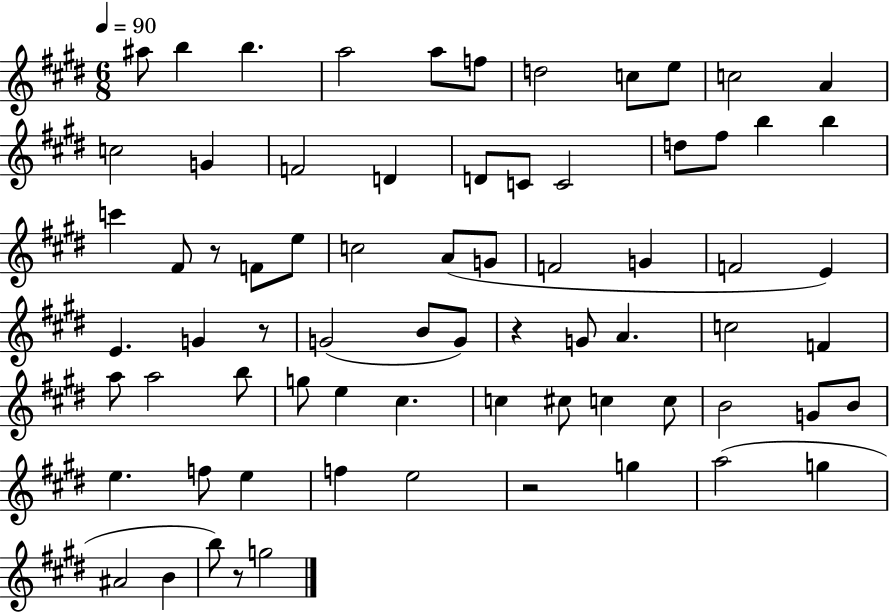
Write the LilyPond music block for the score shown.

{
  \clef treble
  \numericTimeSignature
  \time 6/8
  \key e \major
  \tempo 4 = 90
  ais''8 b''4 b''4. | a''2 a''8 f''8 | d''2 c''8 e''8 | c''2 a'4 | \break c''2 g'4 | f'2 d'4 | d'8 c'8 c'2 | d''8 fis''8 b''4 b''4 | \break c'''4 fis'8 r8 f'8 e''8 | c''2 a'8( g'8 | f'2 g'4 | f'2 e'4) | \break e'4. g'4 r8 | g'2( b'8 g'8) | r4 g'8 a'4. | c''2 f'4 | \break a''8 a''2 b''8 | g''8 e''4 cis''4. | c''4 cis''8 c''4 c''8 | b'2 g'8 b'8 | \break e''4. f''8 e''4 | f''4 e''2 | r2 g''4 | a''2( g''4 | \break ais'2 b'4 | b''8) r8 g''2 | \bar "|."
}